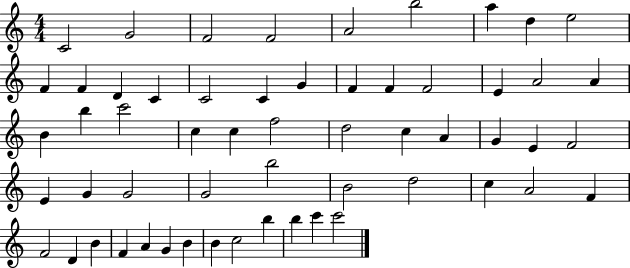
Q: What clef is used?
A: treble